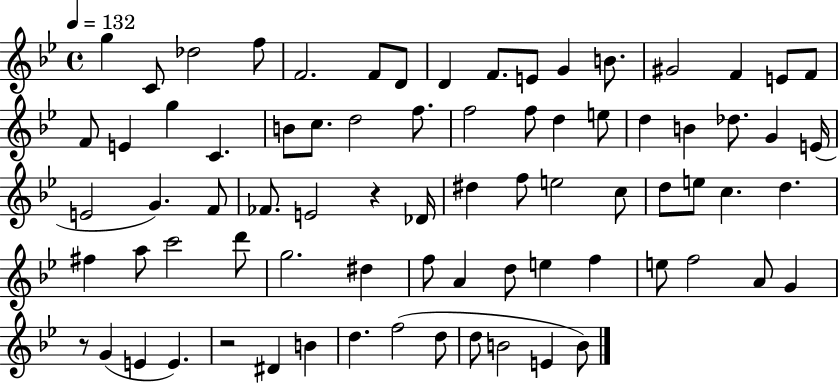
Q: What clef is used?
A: treble